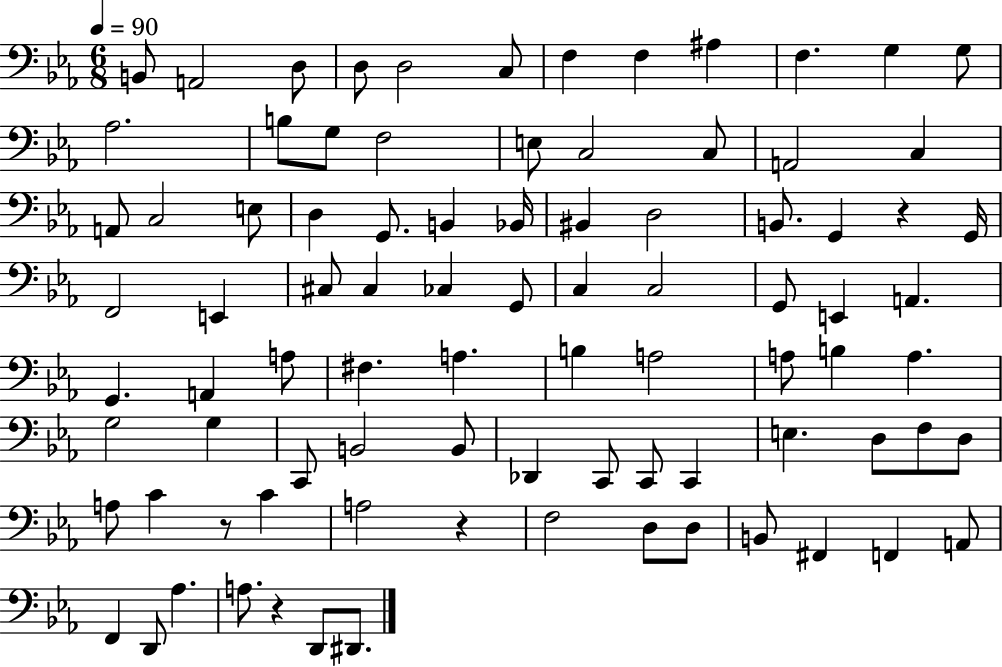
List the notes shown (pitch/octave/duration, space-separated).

B2/e A2/h D3/e D3/e D3/h C3/e F3/q F3/q A#3/q F3/q. G3/q G3/e Ab3/h. B3/e G3/e F3/h E3/e C3/h C3/e A2/h C3/q A2/e C3/h E3/e D3/q G2/e. B2/q Bb2/s B#2/q D3/h B2/e. G2/q R/q G2/s F2/h E2/q C#3/e C#3/q Cb3/q G2/e C3/q C3/h G2/e E2/q A2/q. G2/q. A2/q A3/e F#3/q. A3/q. B3/q A3/h A3/e B3/q A3/q. G3/h G3/q C2/e B2/h B2/e Db2/q C2/e C2/e C2/q E3/q. D3/e F3/e D3/e A3/e C4/q R/e C4/q A3/h R/q F3/h D3/e D3/e B2/e F#2/q F2/q A2/e F2/q D2/e Ab3/q. A3/e. R/q D2/e D#2/e.